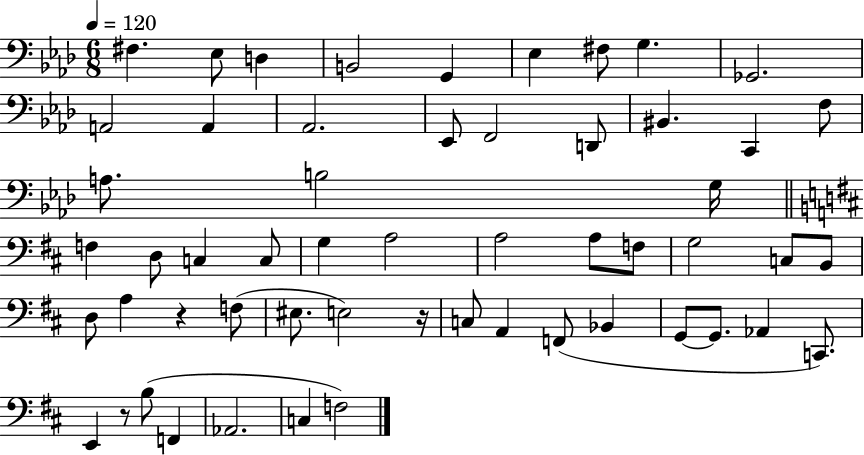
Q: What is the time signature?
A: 6/8